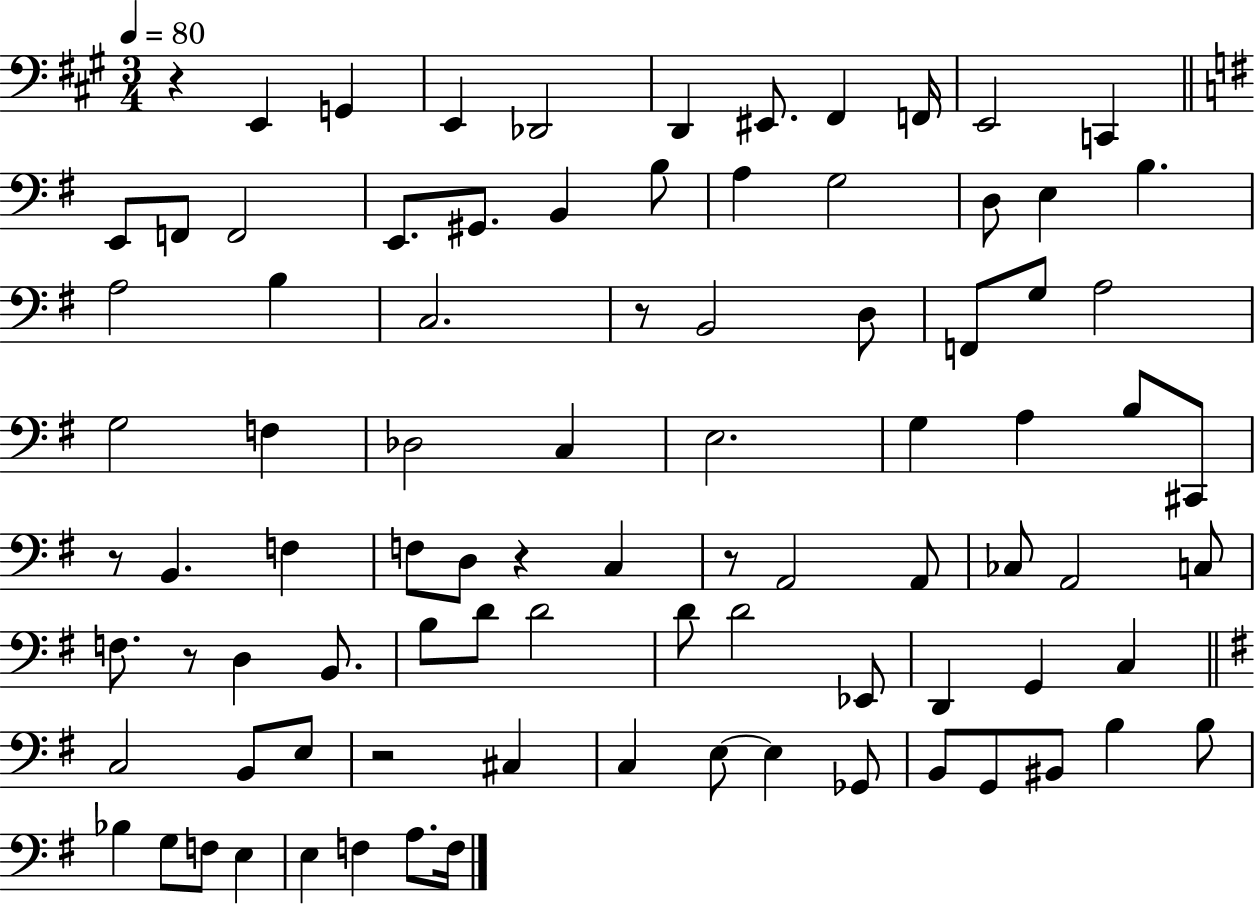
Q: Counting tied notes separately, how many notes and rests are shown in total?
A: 89